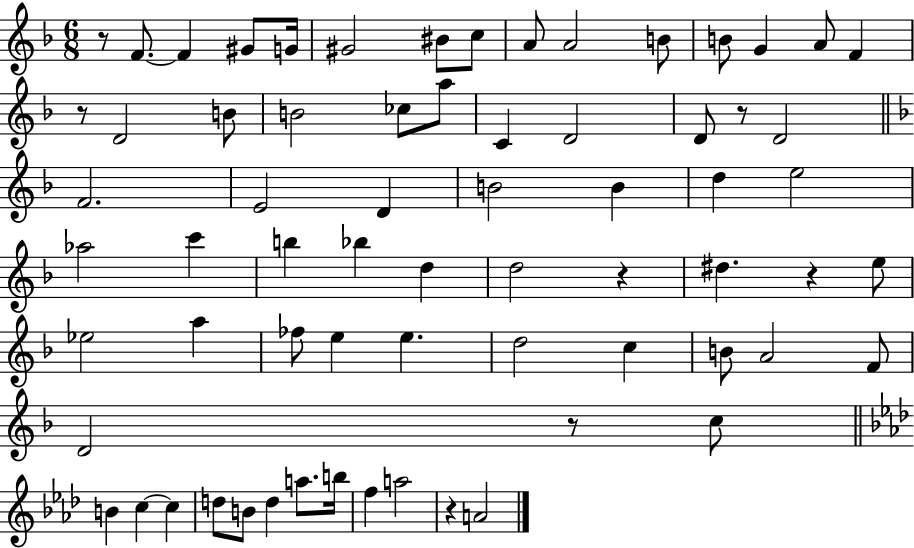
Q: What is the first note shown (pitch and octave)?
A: F4